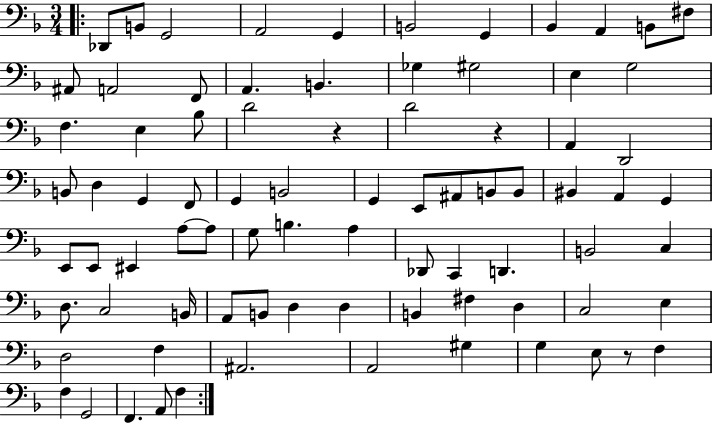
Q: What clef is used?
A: bass